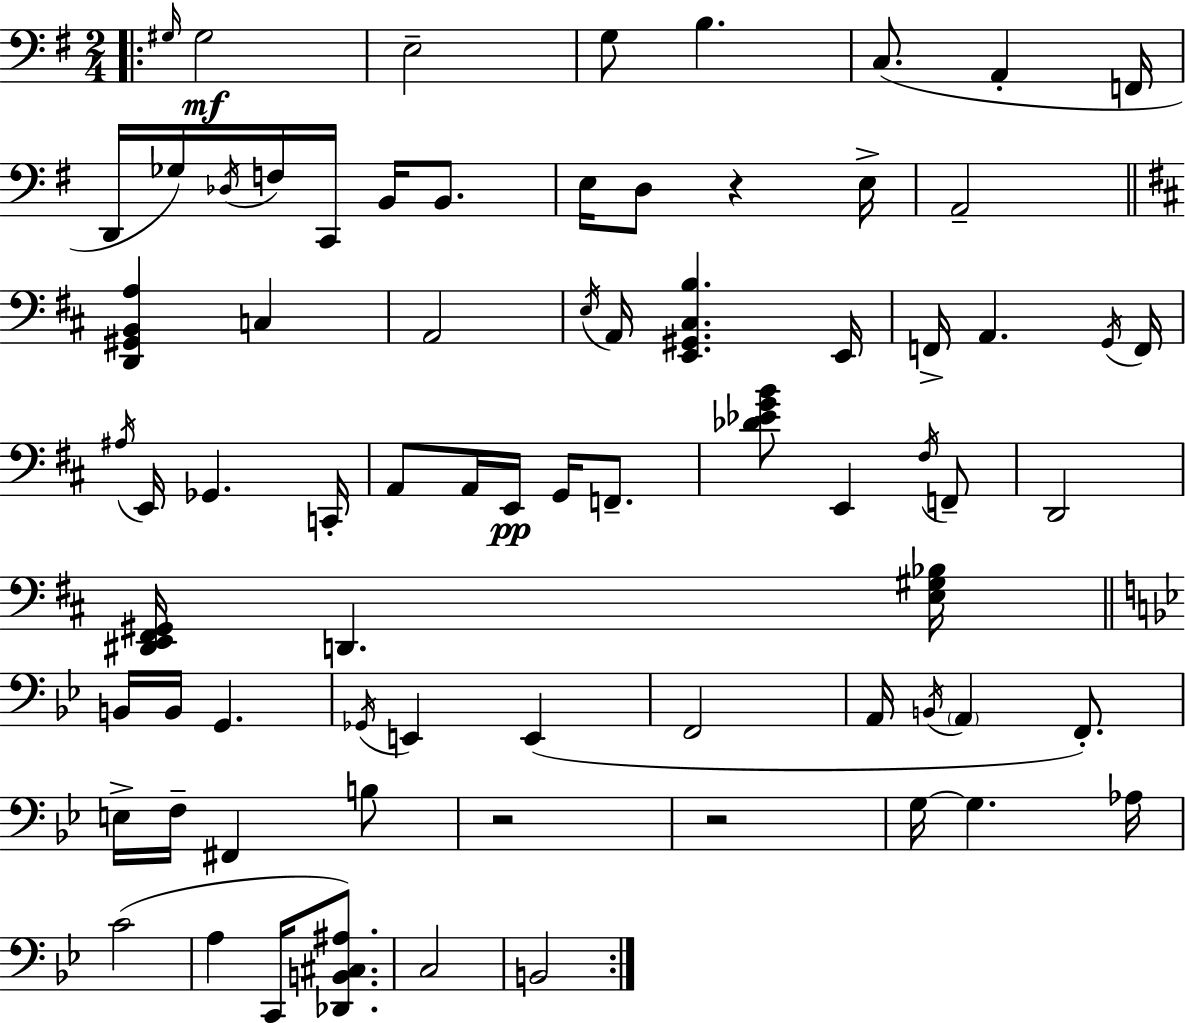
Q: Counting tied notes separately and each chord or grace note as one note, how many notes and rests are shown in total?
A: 74